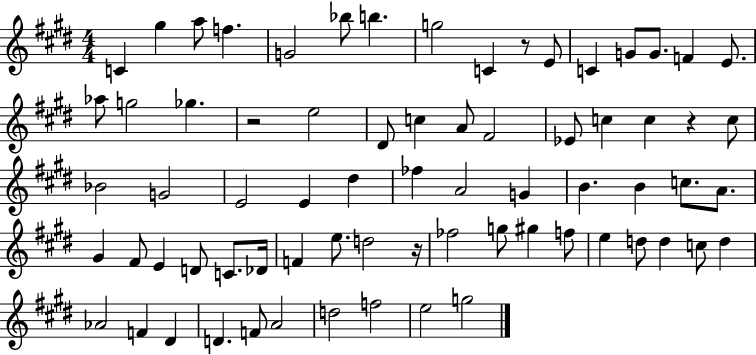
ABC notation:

X:1
T:
M:4/4
L:1/8
K:E
=C2 g2 a =f3 | =G4 _b =b3 | =g4 =C2 z E | =C2 =G =G3/2 =F2 E3/2 |
_a =g4 _g3 | z4 e4 | D =c2 A F4 | _E =c2 =c2 z2 =c |
_B4 =G4 | E4 E2 d2 | _f2 A4 =G2 | B3 B2 =c3/2 A3/2 |
G2 F E2 =D =C3/2 _D/2 | =F2 e3/2 =d4 z/2 | _f4 =g ^g2 =f | e2 =d =d2 =c =d2 |
_A4 =F2 D2 | =D3 =F A4 | =d4 =f4 | e4 =g4 |]